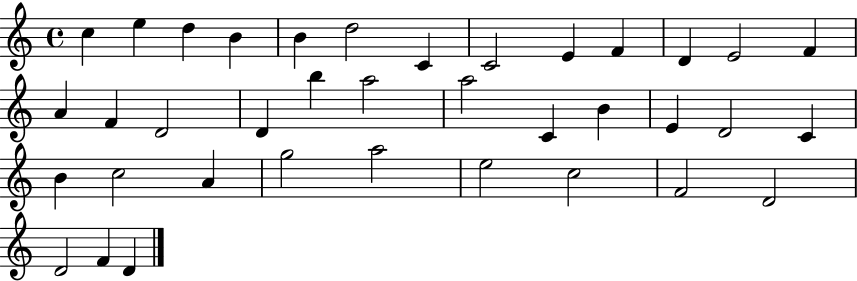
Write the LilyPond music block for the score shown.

{
  \clef treble
  \time 4/4
  \defaultTimeSignature
  \key c \major
  c''4 e''4 d''4 b'4 | b'4 d''2 c'4 | c'2 e'4 f'4 | d'4 e'2 f'4 | \break a'4 f'4 d'2 | d'4 b''4 a''2 | a''2 c'4 b'4 | e'4 d'2 c'4 | \break b'4 c''2 a'4 | g''2 a''2 | e''2 c''2 | f'2 d'2 | \break d'2 f'4 d'4 | \bar "|."
}